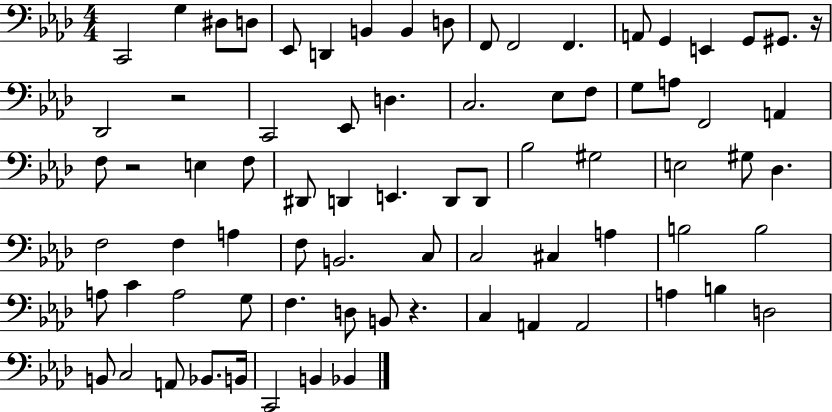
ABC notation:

X:1
T:
M:4/4
L:1/8
K:Ab clef=bass
C,,4 G,2 ^D, =D, | E,, =D,,2 =B,,2 =B,,2 =D, | F,, F,,4 F,,3 | =A,, G,,2 =E,,2 G,, ^G,,3/2 z/2 |
D,,4 z4 | C,,4 E,, =D,3 | C,6 E, F, | G, =A, F,,4 =A,,2 |
F, z4 =E,2 F, | ^D,, =D,,2 =E,,3 =D,, =D,, | B,4 ^G,4 | =E,4 ^G, D,3 |
F,4 F,2 =A,2 | F, =B,,6 C, | C,4 ^C,2 =A,2 | =B,4 =B,4 |
=A, C2 =A,4 G, | F,3 =D, =B,, z3 | C,2 =A,,2 =A,,4 | =A,2 =B,2 =D,4 |
=B,, C,4 =A,, _B,,3/2 =B,,/2 | C,,4 =B,,2 _B,,2 |]